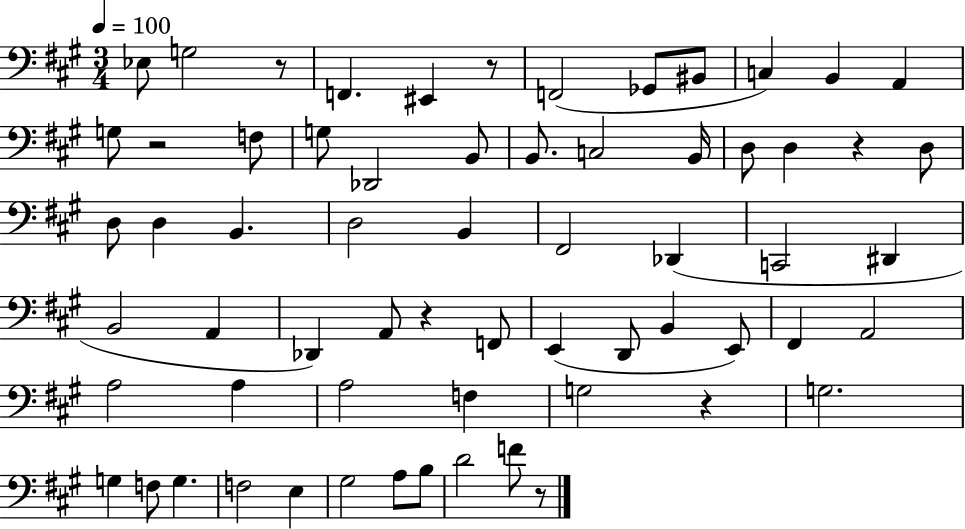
Eb3/e G3/h R/e F2/q. E#2/q R/e F2/h Gb2/e B#2/e C3/q B2/q A2/q G3/e R/h F3/e G3/e Db2/h B2/e B2/e. C3/h B2/s D3/e D3/q R/q D3/e D3/e D3/q B2/q. D3/h B2/q F#2/h Db2/q C2/h D#2/q B2/h A2/q Db2/q A2/e R/q F2/e E2/q D2/e B2/q E2/e F#2/q A2/h A3/h A3/q A3/h F3/q G3/h R/q G3/h. G3/q F3/e G3/q. F3/h E3/q G#3/h A3/e B3/e D4/h F4/e R/e